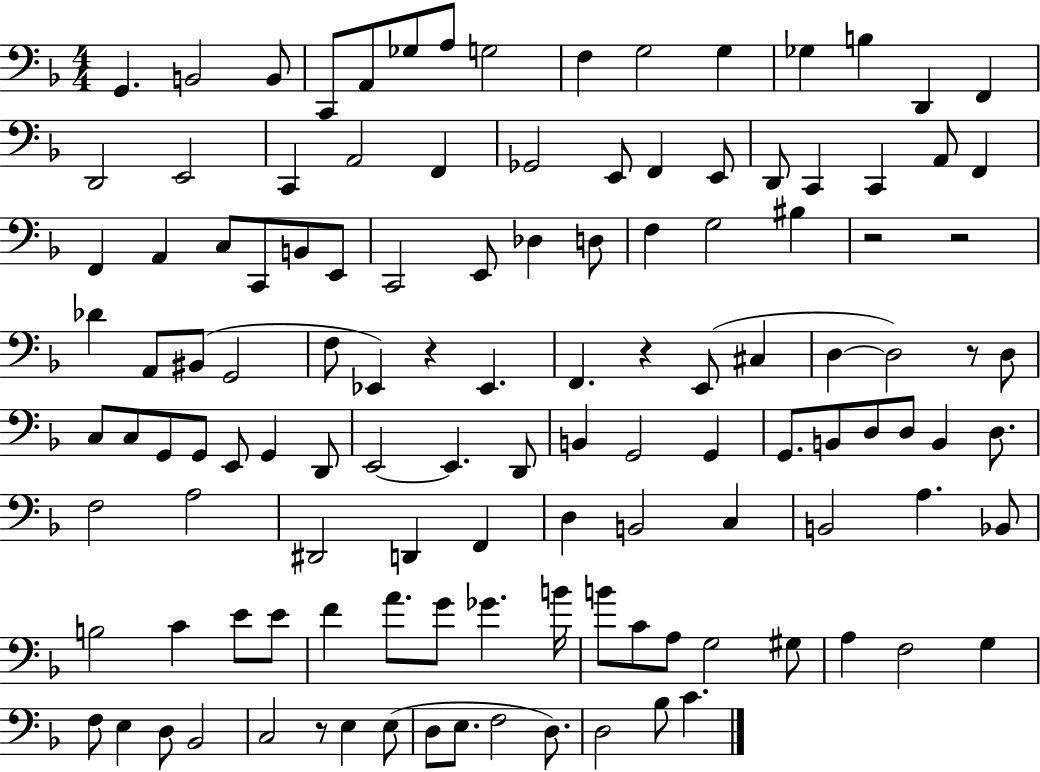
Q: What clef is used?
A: bass